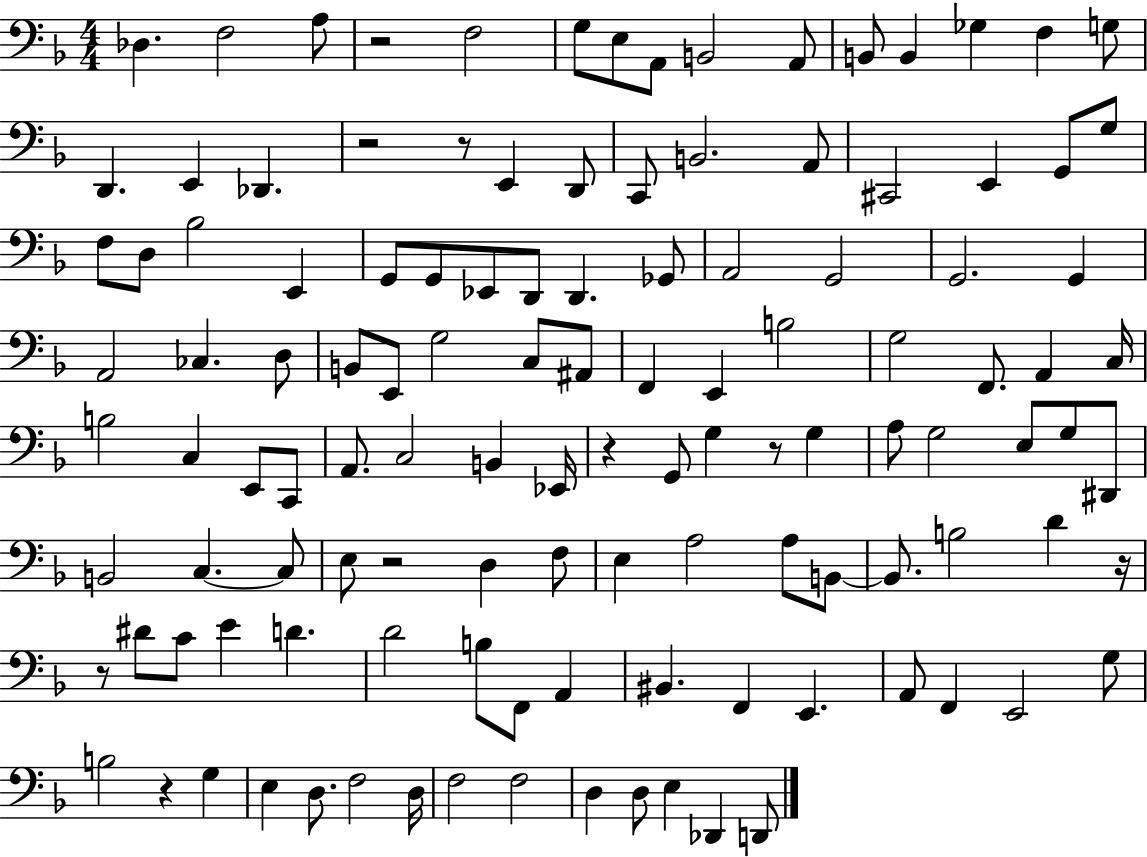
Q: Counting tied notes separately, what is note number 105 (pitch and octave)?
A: D3